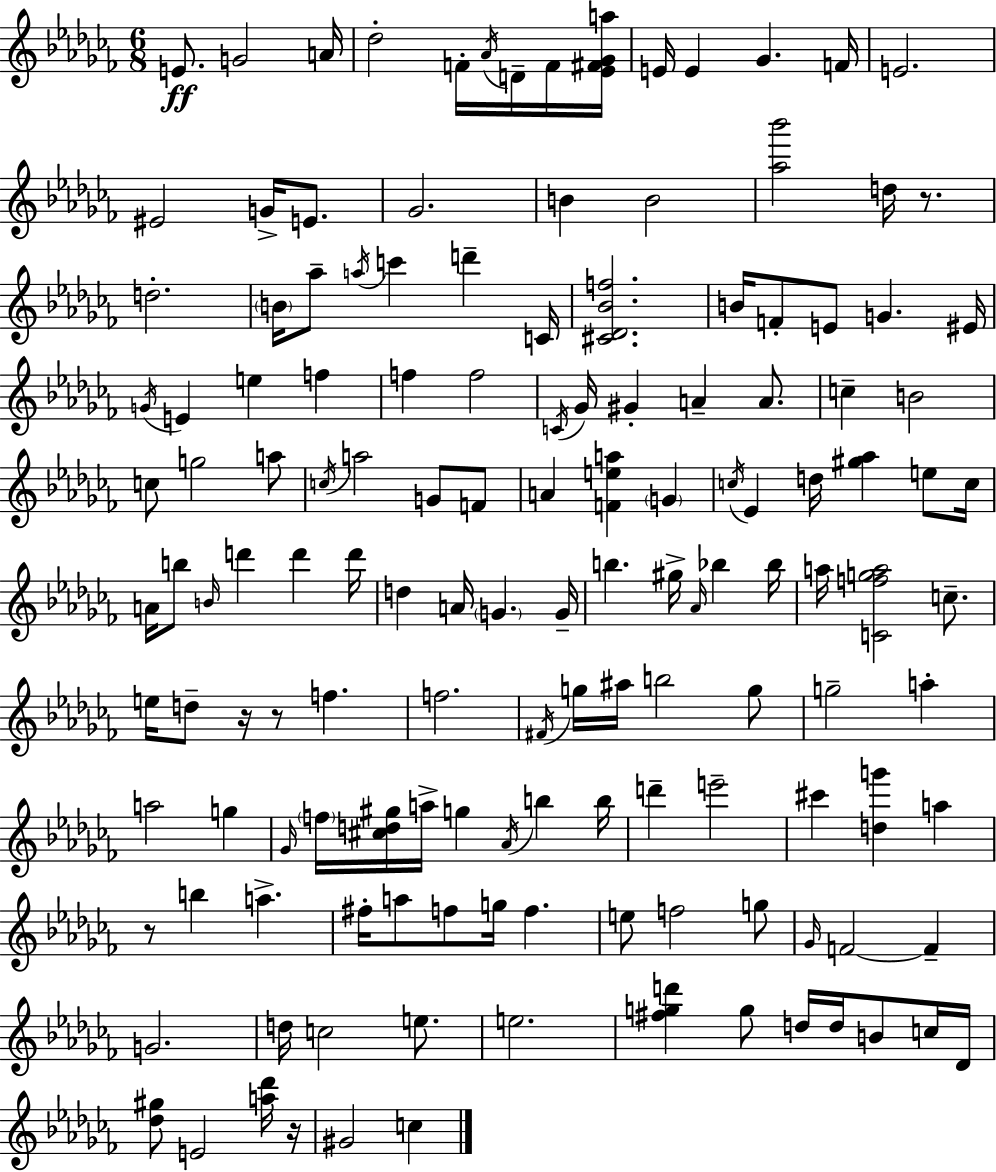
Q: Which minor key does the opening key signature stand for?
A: Ab minor